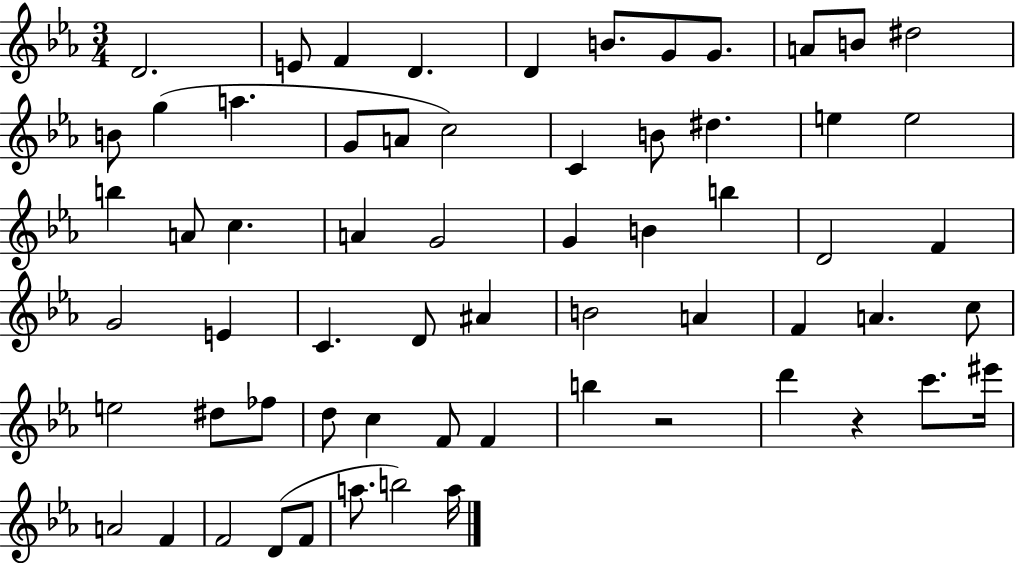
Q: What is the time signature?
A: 3/4